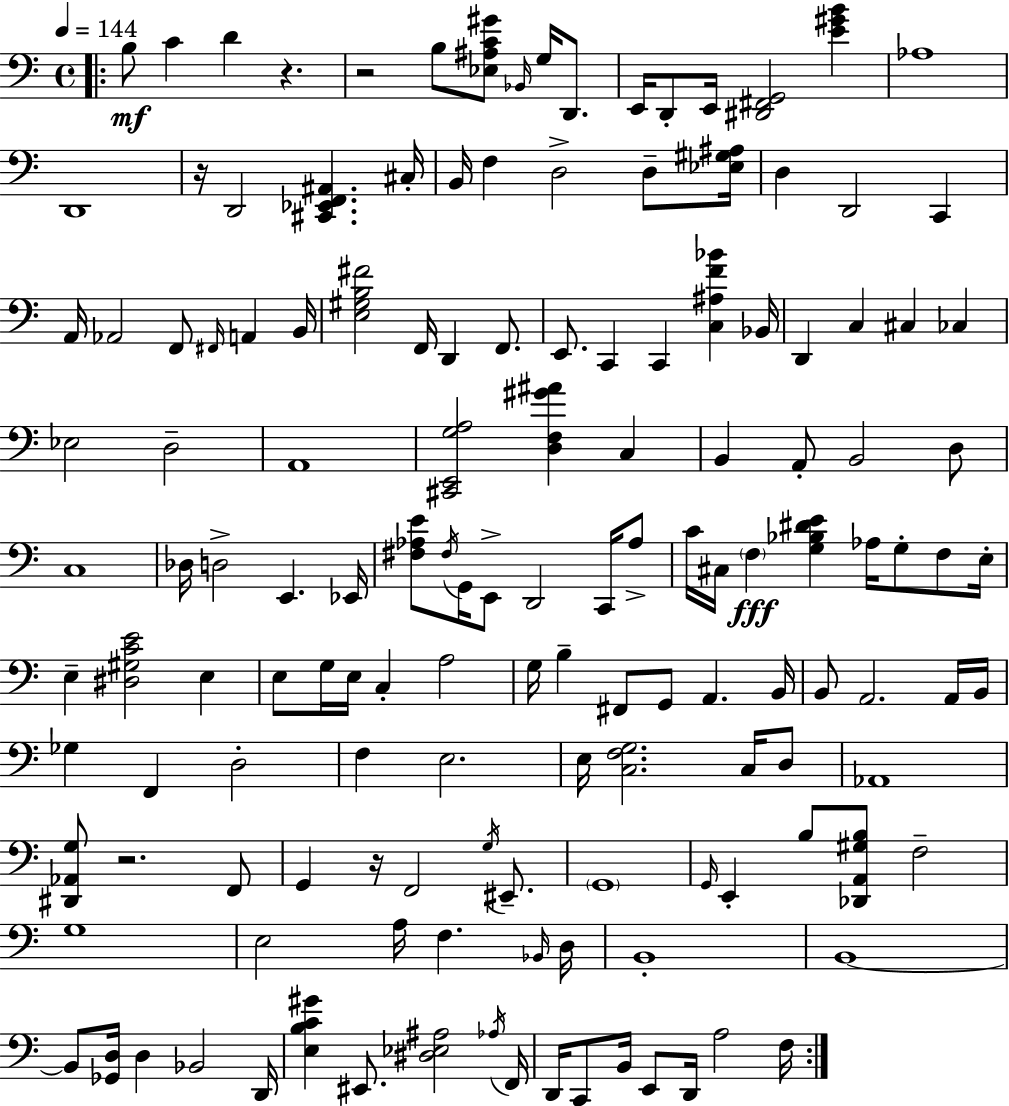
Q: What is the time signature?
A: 4/4